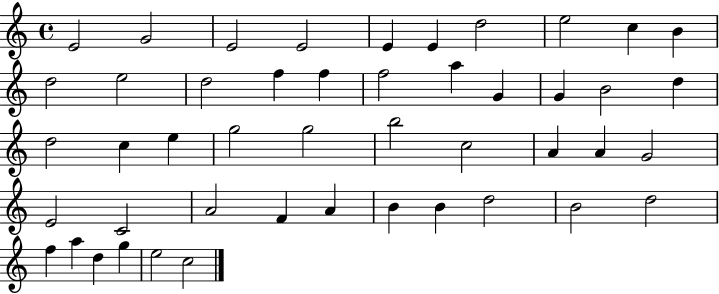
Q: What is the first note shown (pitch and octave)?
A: E4